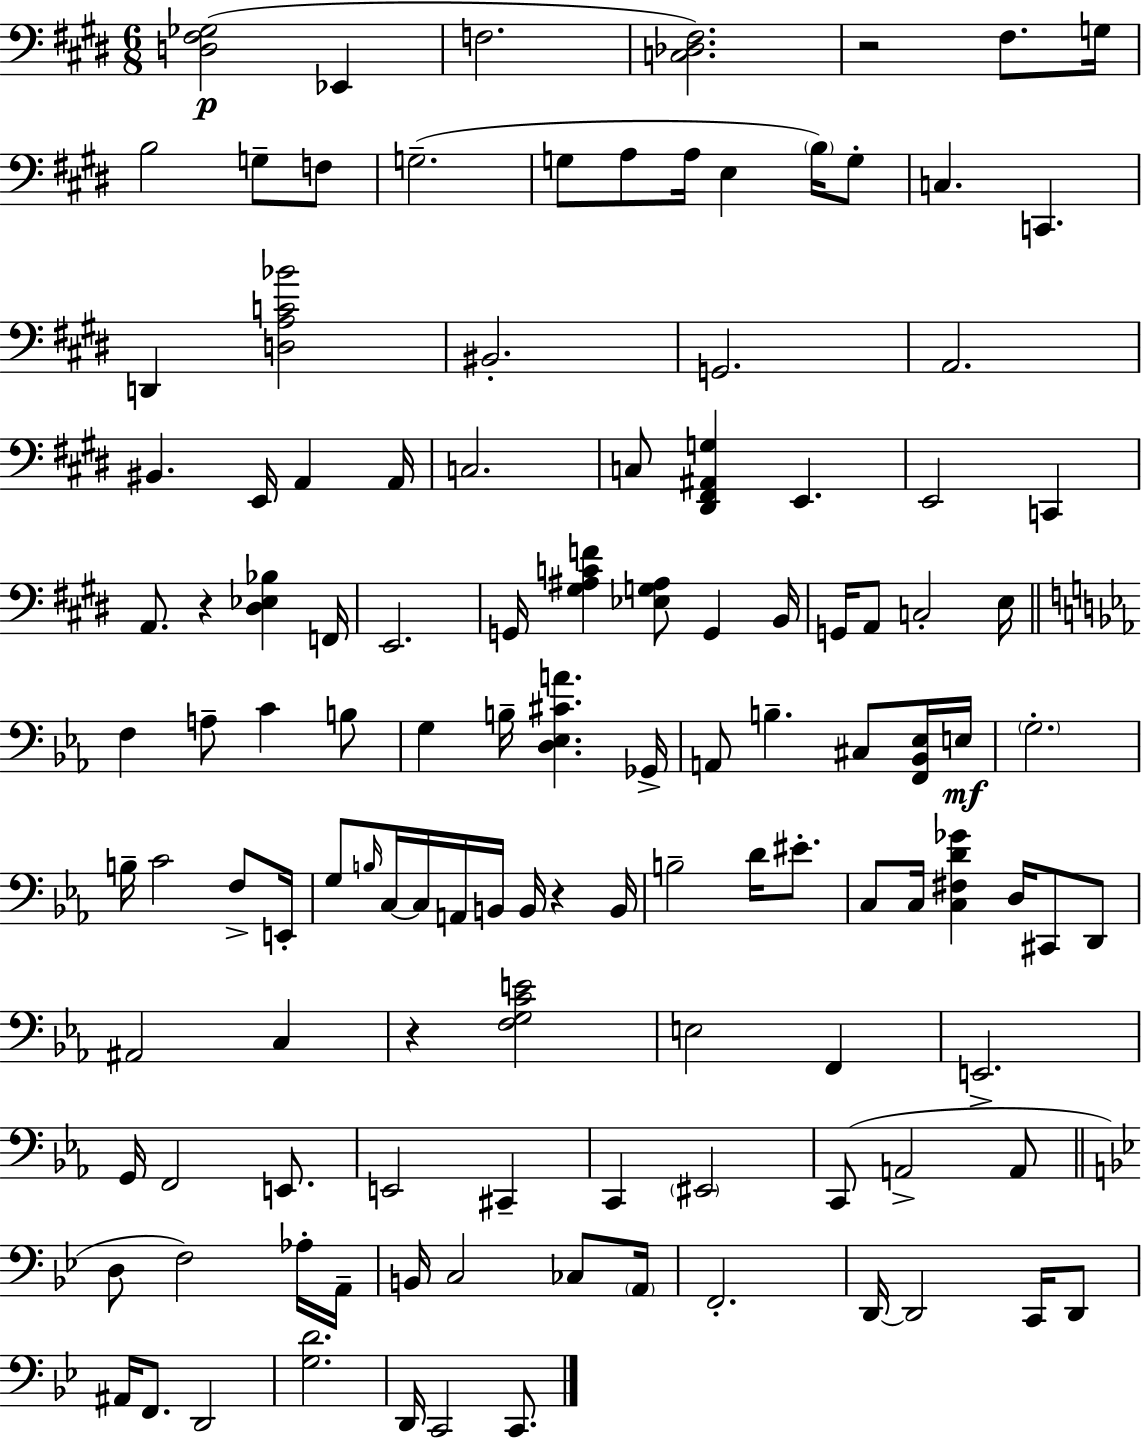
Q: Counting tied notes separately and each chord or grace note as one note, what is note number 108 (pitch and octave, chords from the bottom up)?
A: D2